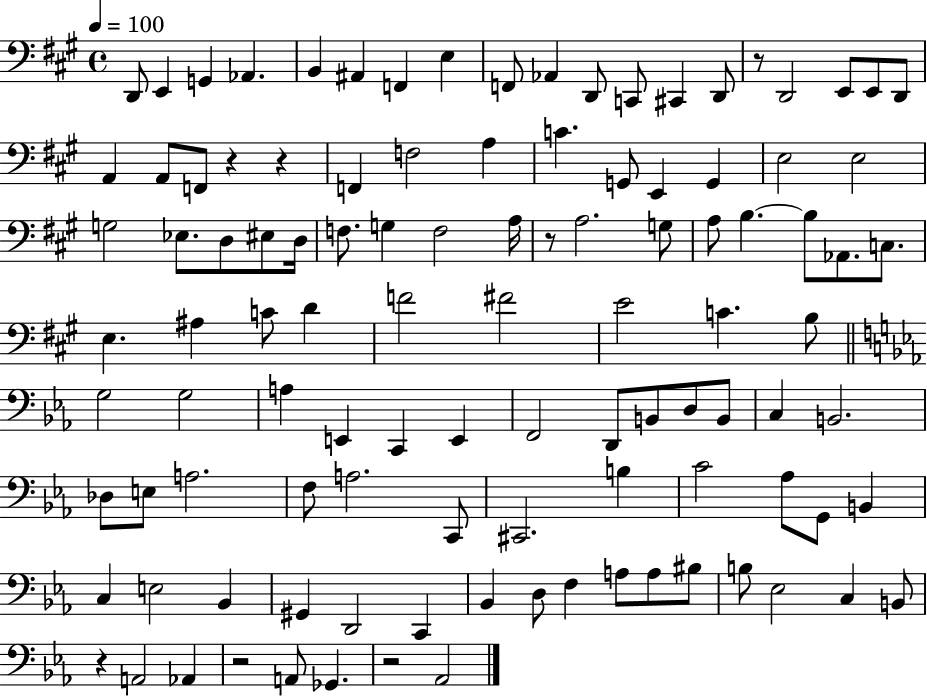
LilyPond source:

{
  \clef bass
  \time 4/4
  \defaultTimeSignature
  \key a \major
  \tempo 4 = 100
  d,8 e,4 g,4 aes,4. | b,4 ais,4 f,4 e4 | f,8 aes,4 d,8 c,8 cis,4 d,8 | r8 d,2 e,8 e,8 d,8 | \break a,4 a,8 f,8 r4 r4 | f,4 f2 a4 | c'4. g,8 e,4 g,4 | e2 e2 | \break g2 ees8. d8 eis8 d16 | f8. g4 f2 a16 | r8 a2. g8 | a8 b4.~ b8 aes,8. c8. | \break e4. ais4 c'8 d'4 | f'2 fis'2 | e'2 c'4. b8 | \bar "||" \break \key c \minor g2 g2 | a4 e,4 c,4 e,4 | f,2 d,8 b,8 d8 b,8 | c4 b,2. | \break des8 e8 a2. | f8 a2. c,8 | cis,2. b4 | c'2 aes8 g,8 b,4 | \break c4 e2 bes,4 | gis,4 d,2 c,4 | bes,4 d8 f4 a8 a8 bis8 | b8 ees2 c4 b,8 | \break r4 a,2 aes,4 | r2 a,8 ges,4. | r2 aes,2 | \bar "|."
}